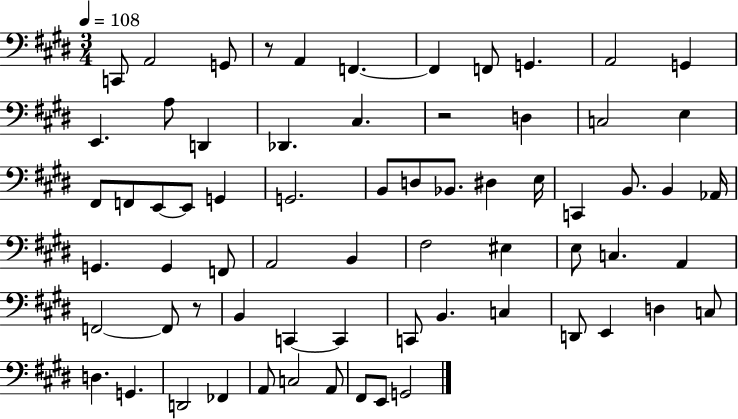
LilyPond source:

{
  \clef bass
  \numericTimeSignature
  \time 3/4
  \key e \major
  \tempo 4 = 108
  c,8 a,2 g,8 | r8 a,4 f,4.~ | f,4 f,8 g,4. | a,2 g,4 | \break e,4. a8 d,4 | des,4. cis4. | r2 d4 | c2 e4 | \break fis,8 f,8 e,8~ e,8 g,4 | g,2. | b,8 d8 bes,8. dis4 e16 | c,4 b,8. b,4 aes,16 | \break g,4. g,4 f,8 | a,2 b,4 | fis2 eis4 | e8 c4. a,4 | \break f,2~ f,8 r8 | b,4 c,4~ c,4 | c,8 b,4. c4 | d,8 e,4 d4 c8 | \break d4. g,4. | d,2 fes,4 | a,8 c2 a,8 | fis,8 e,8 g,2 | \break \bar "|."
}